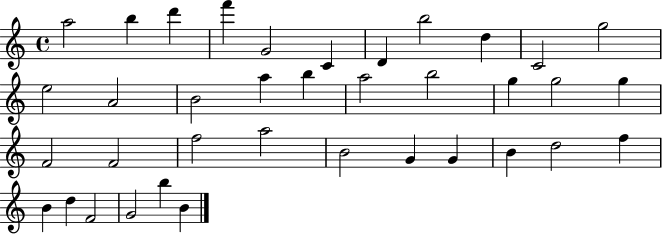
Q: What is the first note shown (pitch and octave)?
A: A5